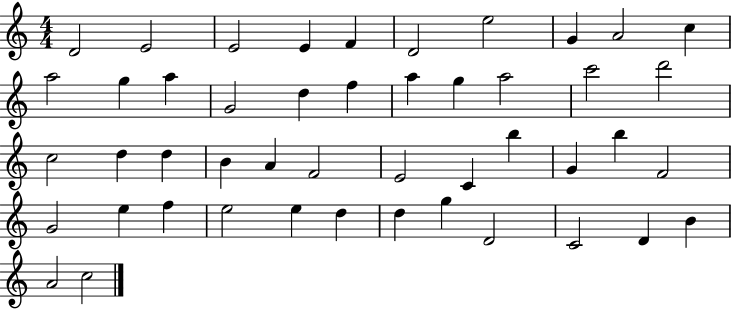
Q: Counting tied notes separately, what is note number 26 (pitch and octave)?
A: A4